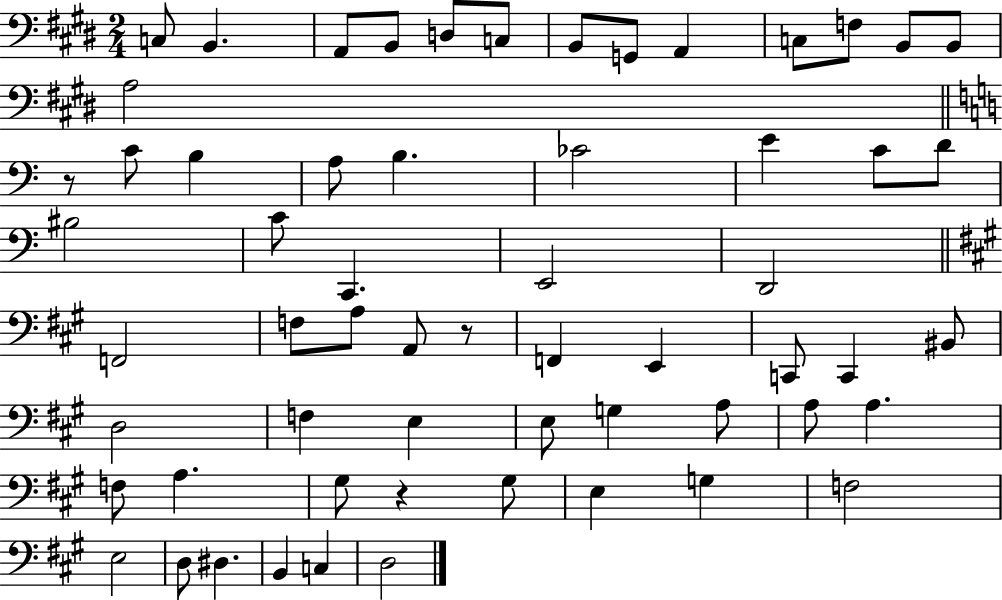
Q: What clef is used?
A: bass